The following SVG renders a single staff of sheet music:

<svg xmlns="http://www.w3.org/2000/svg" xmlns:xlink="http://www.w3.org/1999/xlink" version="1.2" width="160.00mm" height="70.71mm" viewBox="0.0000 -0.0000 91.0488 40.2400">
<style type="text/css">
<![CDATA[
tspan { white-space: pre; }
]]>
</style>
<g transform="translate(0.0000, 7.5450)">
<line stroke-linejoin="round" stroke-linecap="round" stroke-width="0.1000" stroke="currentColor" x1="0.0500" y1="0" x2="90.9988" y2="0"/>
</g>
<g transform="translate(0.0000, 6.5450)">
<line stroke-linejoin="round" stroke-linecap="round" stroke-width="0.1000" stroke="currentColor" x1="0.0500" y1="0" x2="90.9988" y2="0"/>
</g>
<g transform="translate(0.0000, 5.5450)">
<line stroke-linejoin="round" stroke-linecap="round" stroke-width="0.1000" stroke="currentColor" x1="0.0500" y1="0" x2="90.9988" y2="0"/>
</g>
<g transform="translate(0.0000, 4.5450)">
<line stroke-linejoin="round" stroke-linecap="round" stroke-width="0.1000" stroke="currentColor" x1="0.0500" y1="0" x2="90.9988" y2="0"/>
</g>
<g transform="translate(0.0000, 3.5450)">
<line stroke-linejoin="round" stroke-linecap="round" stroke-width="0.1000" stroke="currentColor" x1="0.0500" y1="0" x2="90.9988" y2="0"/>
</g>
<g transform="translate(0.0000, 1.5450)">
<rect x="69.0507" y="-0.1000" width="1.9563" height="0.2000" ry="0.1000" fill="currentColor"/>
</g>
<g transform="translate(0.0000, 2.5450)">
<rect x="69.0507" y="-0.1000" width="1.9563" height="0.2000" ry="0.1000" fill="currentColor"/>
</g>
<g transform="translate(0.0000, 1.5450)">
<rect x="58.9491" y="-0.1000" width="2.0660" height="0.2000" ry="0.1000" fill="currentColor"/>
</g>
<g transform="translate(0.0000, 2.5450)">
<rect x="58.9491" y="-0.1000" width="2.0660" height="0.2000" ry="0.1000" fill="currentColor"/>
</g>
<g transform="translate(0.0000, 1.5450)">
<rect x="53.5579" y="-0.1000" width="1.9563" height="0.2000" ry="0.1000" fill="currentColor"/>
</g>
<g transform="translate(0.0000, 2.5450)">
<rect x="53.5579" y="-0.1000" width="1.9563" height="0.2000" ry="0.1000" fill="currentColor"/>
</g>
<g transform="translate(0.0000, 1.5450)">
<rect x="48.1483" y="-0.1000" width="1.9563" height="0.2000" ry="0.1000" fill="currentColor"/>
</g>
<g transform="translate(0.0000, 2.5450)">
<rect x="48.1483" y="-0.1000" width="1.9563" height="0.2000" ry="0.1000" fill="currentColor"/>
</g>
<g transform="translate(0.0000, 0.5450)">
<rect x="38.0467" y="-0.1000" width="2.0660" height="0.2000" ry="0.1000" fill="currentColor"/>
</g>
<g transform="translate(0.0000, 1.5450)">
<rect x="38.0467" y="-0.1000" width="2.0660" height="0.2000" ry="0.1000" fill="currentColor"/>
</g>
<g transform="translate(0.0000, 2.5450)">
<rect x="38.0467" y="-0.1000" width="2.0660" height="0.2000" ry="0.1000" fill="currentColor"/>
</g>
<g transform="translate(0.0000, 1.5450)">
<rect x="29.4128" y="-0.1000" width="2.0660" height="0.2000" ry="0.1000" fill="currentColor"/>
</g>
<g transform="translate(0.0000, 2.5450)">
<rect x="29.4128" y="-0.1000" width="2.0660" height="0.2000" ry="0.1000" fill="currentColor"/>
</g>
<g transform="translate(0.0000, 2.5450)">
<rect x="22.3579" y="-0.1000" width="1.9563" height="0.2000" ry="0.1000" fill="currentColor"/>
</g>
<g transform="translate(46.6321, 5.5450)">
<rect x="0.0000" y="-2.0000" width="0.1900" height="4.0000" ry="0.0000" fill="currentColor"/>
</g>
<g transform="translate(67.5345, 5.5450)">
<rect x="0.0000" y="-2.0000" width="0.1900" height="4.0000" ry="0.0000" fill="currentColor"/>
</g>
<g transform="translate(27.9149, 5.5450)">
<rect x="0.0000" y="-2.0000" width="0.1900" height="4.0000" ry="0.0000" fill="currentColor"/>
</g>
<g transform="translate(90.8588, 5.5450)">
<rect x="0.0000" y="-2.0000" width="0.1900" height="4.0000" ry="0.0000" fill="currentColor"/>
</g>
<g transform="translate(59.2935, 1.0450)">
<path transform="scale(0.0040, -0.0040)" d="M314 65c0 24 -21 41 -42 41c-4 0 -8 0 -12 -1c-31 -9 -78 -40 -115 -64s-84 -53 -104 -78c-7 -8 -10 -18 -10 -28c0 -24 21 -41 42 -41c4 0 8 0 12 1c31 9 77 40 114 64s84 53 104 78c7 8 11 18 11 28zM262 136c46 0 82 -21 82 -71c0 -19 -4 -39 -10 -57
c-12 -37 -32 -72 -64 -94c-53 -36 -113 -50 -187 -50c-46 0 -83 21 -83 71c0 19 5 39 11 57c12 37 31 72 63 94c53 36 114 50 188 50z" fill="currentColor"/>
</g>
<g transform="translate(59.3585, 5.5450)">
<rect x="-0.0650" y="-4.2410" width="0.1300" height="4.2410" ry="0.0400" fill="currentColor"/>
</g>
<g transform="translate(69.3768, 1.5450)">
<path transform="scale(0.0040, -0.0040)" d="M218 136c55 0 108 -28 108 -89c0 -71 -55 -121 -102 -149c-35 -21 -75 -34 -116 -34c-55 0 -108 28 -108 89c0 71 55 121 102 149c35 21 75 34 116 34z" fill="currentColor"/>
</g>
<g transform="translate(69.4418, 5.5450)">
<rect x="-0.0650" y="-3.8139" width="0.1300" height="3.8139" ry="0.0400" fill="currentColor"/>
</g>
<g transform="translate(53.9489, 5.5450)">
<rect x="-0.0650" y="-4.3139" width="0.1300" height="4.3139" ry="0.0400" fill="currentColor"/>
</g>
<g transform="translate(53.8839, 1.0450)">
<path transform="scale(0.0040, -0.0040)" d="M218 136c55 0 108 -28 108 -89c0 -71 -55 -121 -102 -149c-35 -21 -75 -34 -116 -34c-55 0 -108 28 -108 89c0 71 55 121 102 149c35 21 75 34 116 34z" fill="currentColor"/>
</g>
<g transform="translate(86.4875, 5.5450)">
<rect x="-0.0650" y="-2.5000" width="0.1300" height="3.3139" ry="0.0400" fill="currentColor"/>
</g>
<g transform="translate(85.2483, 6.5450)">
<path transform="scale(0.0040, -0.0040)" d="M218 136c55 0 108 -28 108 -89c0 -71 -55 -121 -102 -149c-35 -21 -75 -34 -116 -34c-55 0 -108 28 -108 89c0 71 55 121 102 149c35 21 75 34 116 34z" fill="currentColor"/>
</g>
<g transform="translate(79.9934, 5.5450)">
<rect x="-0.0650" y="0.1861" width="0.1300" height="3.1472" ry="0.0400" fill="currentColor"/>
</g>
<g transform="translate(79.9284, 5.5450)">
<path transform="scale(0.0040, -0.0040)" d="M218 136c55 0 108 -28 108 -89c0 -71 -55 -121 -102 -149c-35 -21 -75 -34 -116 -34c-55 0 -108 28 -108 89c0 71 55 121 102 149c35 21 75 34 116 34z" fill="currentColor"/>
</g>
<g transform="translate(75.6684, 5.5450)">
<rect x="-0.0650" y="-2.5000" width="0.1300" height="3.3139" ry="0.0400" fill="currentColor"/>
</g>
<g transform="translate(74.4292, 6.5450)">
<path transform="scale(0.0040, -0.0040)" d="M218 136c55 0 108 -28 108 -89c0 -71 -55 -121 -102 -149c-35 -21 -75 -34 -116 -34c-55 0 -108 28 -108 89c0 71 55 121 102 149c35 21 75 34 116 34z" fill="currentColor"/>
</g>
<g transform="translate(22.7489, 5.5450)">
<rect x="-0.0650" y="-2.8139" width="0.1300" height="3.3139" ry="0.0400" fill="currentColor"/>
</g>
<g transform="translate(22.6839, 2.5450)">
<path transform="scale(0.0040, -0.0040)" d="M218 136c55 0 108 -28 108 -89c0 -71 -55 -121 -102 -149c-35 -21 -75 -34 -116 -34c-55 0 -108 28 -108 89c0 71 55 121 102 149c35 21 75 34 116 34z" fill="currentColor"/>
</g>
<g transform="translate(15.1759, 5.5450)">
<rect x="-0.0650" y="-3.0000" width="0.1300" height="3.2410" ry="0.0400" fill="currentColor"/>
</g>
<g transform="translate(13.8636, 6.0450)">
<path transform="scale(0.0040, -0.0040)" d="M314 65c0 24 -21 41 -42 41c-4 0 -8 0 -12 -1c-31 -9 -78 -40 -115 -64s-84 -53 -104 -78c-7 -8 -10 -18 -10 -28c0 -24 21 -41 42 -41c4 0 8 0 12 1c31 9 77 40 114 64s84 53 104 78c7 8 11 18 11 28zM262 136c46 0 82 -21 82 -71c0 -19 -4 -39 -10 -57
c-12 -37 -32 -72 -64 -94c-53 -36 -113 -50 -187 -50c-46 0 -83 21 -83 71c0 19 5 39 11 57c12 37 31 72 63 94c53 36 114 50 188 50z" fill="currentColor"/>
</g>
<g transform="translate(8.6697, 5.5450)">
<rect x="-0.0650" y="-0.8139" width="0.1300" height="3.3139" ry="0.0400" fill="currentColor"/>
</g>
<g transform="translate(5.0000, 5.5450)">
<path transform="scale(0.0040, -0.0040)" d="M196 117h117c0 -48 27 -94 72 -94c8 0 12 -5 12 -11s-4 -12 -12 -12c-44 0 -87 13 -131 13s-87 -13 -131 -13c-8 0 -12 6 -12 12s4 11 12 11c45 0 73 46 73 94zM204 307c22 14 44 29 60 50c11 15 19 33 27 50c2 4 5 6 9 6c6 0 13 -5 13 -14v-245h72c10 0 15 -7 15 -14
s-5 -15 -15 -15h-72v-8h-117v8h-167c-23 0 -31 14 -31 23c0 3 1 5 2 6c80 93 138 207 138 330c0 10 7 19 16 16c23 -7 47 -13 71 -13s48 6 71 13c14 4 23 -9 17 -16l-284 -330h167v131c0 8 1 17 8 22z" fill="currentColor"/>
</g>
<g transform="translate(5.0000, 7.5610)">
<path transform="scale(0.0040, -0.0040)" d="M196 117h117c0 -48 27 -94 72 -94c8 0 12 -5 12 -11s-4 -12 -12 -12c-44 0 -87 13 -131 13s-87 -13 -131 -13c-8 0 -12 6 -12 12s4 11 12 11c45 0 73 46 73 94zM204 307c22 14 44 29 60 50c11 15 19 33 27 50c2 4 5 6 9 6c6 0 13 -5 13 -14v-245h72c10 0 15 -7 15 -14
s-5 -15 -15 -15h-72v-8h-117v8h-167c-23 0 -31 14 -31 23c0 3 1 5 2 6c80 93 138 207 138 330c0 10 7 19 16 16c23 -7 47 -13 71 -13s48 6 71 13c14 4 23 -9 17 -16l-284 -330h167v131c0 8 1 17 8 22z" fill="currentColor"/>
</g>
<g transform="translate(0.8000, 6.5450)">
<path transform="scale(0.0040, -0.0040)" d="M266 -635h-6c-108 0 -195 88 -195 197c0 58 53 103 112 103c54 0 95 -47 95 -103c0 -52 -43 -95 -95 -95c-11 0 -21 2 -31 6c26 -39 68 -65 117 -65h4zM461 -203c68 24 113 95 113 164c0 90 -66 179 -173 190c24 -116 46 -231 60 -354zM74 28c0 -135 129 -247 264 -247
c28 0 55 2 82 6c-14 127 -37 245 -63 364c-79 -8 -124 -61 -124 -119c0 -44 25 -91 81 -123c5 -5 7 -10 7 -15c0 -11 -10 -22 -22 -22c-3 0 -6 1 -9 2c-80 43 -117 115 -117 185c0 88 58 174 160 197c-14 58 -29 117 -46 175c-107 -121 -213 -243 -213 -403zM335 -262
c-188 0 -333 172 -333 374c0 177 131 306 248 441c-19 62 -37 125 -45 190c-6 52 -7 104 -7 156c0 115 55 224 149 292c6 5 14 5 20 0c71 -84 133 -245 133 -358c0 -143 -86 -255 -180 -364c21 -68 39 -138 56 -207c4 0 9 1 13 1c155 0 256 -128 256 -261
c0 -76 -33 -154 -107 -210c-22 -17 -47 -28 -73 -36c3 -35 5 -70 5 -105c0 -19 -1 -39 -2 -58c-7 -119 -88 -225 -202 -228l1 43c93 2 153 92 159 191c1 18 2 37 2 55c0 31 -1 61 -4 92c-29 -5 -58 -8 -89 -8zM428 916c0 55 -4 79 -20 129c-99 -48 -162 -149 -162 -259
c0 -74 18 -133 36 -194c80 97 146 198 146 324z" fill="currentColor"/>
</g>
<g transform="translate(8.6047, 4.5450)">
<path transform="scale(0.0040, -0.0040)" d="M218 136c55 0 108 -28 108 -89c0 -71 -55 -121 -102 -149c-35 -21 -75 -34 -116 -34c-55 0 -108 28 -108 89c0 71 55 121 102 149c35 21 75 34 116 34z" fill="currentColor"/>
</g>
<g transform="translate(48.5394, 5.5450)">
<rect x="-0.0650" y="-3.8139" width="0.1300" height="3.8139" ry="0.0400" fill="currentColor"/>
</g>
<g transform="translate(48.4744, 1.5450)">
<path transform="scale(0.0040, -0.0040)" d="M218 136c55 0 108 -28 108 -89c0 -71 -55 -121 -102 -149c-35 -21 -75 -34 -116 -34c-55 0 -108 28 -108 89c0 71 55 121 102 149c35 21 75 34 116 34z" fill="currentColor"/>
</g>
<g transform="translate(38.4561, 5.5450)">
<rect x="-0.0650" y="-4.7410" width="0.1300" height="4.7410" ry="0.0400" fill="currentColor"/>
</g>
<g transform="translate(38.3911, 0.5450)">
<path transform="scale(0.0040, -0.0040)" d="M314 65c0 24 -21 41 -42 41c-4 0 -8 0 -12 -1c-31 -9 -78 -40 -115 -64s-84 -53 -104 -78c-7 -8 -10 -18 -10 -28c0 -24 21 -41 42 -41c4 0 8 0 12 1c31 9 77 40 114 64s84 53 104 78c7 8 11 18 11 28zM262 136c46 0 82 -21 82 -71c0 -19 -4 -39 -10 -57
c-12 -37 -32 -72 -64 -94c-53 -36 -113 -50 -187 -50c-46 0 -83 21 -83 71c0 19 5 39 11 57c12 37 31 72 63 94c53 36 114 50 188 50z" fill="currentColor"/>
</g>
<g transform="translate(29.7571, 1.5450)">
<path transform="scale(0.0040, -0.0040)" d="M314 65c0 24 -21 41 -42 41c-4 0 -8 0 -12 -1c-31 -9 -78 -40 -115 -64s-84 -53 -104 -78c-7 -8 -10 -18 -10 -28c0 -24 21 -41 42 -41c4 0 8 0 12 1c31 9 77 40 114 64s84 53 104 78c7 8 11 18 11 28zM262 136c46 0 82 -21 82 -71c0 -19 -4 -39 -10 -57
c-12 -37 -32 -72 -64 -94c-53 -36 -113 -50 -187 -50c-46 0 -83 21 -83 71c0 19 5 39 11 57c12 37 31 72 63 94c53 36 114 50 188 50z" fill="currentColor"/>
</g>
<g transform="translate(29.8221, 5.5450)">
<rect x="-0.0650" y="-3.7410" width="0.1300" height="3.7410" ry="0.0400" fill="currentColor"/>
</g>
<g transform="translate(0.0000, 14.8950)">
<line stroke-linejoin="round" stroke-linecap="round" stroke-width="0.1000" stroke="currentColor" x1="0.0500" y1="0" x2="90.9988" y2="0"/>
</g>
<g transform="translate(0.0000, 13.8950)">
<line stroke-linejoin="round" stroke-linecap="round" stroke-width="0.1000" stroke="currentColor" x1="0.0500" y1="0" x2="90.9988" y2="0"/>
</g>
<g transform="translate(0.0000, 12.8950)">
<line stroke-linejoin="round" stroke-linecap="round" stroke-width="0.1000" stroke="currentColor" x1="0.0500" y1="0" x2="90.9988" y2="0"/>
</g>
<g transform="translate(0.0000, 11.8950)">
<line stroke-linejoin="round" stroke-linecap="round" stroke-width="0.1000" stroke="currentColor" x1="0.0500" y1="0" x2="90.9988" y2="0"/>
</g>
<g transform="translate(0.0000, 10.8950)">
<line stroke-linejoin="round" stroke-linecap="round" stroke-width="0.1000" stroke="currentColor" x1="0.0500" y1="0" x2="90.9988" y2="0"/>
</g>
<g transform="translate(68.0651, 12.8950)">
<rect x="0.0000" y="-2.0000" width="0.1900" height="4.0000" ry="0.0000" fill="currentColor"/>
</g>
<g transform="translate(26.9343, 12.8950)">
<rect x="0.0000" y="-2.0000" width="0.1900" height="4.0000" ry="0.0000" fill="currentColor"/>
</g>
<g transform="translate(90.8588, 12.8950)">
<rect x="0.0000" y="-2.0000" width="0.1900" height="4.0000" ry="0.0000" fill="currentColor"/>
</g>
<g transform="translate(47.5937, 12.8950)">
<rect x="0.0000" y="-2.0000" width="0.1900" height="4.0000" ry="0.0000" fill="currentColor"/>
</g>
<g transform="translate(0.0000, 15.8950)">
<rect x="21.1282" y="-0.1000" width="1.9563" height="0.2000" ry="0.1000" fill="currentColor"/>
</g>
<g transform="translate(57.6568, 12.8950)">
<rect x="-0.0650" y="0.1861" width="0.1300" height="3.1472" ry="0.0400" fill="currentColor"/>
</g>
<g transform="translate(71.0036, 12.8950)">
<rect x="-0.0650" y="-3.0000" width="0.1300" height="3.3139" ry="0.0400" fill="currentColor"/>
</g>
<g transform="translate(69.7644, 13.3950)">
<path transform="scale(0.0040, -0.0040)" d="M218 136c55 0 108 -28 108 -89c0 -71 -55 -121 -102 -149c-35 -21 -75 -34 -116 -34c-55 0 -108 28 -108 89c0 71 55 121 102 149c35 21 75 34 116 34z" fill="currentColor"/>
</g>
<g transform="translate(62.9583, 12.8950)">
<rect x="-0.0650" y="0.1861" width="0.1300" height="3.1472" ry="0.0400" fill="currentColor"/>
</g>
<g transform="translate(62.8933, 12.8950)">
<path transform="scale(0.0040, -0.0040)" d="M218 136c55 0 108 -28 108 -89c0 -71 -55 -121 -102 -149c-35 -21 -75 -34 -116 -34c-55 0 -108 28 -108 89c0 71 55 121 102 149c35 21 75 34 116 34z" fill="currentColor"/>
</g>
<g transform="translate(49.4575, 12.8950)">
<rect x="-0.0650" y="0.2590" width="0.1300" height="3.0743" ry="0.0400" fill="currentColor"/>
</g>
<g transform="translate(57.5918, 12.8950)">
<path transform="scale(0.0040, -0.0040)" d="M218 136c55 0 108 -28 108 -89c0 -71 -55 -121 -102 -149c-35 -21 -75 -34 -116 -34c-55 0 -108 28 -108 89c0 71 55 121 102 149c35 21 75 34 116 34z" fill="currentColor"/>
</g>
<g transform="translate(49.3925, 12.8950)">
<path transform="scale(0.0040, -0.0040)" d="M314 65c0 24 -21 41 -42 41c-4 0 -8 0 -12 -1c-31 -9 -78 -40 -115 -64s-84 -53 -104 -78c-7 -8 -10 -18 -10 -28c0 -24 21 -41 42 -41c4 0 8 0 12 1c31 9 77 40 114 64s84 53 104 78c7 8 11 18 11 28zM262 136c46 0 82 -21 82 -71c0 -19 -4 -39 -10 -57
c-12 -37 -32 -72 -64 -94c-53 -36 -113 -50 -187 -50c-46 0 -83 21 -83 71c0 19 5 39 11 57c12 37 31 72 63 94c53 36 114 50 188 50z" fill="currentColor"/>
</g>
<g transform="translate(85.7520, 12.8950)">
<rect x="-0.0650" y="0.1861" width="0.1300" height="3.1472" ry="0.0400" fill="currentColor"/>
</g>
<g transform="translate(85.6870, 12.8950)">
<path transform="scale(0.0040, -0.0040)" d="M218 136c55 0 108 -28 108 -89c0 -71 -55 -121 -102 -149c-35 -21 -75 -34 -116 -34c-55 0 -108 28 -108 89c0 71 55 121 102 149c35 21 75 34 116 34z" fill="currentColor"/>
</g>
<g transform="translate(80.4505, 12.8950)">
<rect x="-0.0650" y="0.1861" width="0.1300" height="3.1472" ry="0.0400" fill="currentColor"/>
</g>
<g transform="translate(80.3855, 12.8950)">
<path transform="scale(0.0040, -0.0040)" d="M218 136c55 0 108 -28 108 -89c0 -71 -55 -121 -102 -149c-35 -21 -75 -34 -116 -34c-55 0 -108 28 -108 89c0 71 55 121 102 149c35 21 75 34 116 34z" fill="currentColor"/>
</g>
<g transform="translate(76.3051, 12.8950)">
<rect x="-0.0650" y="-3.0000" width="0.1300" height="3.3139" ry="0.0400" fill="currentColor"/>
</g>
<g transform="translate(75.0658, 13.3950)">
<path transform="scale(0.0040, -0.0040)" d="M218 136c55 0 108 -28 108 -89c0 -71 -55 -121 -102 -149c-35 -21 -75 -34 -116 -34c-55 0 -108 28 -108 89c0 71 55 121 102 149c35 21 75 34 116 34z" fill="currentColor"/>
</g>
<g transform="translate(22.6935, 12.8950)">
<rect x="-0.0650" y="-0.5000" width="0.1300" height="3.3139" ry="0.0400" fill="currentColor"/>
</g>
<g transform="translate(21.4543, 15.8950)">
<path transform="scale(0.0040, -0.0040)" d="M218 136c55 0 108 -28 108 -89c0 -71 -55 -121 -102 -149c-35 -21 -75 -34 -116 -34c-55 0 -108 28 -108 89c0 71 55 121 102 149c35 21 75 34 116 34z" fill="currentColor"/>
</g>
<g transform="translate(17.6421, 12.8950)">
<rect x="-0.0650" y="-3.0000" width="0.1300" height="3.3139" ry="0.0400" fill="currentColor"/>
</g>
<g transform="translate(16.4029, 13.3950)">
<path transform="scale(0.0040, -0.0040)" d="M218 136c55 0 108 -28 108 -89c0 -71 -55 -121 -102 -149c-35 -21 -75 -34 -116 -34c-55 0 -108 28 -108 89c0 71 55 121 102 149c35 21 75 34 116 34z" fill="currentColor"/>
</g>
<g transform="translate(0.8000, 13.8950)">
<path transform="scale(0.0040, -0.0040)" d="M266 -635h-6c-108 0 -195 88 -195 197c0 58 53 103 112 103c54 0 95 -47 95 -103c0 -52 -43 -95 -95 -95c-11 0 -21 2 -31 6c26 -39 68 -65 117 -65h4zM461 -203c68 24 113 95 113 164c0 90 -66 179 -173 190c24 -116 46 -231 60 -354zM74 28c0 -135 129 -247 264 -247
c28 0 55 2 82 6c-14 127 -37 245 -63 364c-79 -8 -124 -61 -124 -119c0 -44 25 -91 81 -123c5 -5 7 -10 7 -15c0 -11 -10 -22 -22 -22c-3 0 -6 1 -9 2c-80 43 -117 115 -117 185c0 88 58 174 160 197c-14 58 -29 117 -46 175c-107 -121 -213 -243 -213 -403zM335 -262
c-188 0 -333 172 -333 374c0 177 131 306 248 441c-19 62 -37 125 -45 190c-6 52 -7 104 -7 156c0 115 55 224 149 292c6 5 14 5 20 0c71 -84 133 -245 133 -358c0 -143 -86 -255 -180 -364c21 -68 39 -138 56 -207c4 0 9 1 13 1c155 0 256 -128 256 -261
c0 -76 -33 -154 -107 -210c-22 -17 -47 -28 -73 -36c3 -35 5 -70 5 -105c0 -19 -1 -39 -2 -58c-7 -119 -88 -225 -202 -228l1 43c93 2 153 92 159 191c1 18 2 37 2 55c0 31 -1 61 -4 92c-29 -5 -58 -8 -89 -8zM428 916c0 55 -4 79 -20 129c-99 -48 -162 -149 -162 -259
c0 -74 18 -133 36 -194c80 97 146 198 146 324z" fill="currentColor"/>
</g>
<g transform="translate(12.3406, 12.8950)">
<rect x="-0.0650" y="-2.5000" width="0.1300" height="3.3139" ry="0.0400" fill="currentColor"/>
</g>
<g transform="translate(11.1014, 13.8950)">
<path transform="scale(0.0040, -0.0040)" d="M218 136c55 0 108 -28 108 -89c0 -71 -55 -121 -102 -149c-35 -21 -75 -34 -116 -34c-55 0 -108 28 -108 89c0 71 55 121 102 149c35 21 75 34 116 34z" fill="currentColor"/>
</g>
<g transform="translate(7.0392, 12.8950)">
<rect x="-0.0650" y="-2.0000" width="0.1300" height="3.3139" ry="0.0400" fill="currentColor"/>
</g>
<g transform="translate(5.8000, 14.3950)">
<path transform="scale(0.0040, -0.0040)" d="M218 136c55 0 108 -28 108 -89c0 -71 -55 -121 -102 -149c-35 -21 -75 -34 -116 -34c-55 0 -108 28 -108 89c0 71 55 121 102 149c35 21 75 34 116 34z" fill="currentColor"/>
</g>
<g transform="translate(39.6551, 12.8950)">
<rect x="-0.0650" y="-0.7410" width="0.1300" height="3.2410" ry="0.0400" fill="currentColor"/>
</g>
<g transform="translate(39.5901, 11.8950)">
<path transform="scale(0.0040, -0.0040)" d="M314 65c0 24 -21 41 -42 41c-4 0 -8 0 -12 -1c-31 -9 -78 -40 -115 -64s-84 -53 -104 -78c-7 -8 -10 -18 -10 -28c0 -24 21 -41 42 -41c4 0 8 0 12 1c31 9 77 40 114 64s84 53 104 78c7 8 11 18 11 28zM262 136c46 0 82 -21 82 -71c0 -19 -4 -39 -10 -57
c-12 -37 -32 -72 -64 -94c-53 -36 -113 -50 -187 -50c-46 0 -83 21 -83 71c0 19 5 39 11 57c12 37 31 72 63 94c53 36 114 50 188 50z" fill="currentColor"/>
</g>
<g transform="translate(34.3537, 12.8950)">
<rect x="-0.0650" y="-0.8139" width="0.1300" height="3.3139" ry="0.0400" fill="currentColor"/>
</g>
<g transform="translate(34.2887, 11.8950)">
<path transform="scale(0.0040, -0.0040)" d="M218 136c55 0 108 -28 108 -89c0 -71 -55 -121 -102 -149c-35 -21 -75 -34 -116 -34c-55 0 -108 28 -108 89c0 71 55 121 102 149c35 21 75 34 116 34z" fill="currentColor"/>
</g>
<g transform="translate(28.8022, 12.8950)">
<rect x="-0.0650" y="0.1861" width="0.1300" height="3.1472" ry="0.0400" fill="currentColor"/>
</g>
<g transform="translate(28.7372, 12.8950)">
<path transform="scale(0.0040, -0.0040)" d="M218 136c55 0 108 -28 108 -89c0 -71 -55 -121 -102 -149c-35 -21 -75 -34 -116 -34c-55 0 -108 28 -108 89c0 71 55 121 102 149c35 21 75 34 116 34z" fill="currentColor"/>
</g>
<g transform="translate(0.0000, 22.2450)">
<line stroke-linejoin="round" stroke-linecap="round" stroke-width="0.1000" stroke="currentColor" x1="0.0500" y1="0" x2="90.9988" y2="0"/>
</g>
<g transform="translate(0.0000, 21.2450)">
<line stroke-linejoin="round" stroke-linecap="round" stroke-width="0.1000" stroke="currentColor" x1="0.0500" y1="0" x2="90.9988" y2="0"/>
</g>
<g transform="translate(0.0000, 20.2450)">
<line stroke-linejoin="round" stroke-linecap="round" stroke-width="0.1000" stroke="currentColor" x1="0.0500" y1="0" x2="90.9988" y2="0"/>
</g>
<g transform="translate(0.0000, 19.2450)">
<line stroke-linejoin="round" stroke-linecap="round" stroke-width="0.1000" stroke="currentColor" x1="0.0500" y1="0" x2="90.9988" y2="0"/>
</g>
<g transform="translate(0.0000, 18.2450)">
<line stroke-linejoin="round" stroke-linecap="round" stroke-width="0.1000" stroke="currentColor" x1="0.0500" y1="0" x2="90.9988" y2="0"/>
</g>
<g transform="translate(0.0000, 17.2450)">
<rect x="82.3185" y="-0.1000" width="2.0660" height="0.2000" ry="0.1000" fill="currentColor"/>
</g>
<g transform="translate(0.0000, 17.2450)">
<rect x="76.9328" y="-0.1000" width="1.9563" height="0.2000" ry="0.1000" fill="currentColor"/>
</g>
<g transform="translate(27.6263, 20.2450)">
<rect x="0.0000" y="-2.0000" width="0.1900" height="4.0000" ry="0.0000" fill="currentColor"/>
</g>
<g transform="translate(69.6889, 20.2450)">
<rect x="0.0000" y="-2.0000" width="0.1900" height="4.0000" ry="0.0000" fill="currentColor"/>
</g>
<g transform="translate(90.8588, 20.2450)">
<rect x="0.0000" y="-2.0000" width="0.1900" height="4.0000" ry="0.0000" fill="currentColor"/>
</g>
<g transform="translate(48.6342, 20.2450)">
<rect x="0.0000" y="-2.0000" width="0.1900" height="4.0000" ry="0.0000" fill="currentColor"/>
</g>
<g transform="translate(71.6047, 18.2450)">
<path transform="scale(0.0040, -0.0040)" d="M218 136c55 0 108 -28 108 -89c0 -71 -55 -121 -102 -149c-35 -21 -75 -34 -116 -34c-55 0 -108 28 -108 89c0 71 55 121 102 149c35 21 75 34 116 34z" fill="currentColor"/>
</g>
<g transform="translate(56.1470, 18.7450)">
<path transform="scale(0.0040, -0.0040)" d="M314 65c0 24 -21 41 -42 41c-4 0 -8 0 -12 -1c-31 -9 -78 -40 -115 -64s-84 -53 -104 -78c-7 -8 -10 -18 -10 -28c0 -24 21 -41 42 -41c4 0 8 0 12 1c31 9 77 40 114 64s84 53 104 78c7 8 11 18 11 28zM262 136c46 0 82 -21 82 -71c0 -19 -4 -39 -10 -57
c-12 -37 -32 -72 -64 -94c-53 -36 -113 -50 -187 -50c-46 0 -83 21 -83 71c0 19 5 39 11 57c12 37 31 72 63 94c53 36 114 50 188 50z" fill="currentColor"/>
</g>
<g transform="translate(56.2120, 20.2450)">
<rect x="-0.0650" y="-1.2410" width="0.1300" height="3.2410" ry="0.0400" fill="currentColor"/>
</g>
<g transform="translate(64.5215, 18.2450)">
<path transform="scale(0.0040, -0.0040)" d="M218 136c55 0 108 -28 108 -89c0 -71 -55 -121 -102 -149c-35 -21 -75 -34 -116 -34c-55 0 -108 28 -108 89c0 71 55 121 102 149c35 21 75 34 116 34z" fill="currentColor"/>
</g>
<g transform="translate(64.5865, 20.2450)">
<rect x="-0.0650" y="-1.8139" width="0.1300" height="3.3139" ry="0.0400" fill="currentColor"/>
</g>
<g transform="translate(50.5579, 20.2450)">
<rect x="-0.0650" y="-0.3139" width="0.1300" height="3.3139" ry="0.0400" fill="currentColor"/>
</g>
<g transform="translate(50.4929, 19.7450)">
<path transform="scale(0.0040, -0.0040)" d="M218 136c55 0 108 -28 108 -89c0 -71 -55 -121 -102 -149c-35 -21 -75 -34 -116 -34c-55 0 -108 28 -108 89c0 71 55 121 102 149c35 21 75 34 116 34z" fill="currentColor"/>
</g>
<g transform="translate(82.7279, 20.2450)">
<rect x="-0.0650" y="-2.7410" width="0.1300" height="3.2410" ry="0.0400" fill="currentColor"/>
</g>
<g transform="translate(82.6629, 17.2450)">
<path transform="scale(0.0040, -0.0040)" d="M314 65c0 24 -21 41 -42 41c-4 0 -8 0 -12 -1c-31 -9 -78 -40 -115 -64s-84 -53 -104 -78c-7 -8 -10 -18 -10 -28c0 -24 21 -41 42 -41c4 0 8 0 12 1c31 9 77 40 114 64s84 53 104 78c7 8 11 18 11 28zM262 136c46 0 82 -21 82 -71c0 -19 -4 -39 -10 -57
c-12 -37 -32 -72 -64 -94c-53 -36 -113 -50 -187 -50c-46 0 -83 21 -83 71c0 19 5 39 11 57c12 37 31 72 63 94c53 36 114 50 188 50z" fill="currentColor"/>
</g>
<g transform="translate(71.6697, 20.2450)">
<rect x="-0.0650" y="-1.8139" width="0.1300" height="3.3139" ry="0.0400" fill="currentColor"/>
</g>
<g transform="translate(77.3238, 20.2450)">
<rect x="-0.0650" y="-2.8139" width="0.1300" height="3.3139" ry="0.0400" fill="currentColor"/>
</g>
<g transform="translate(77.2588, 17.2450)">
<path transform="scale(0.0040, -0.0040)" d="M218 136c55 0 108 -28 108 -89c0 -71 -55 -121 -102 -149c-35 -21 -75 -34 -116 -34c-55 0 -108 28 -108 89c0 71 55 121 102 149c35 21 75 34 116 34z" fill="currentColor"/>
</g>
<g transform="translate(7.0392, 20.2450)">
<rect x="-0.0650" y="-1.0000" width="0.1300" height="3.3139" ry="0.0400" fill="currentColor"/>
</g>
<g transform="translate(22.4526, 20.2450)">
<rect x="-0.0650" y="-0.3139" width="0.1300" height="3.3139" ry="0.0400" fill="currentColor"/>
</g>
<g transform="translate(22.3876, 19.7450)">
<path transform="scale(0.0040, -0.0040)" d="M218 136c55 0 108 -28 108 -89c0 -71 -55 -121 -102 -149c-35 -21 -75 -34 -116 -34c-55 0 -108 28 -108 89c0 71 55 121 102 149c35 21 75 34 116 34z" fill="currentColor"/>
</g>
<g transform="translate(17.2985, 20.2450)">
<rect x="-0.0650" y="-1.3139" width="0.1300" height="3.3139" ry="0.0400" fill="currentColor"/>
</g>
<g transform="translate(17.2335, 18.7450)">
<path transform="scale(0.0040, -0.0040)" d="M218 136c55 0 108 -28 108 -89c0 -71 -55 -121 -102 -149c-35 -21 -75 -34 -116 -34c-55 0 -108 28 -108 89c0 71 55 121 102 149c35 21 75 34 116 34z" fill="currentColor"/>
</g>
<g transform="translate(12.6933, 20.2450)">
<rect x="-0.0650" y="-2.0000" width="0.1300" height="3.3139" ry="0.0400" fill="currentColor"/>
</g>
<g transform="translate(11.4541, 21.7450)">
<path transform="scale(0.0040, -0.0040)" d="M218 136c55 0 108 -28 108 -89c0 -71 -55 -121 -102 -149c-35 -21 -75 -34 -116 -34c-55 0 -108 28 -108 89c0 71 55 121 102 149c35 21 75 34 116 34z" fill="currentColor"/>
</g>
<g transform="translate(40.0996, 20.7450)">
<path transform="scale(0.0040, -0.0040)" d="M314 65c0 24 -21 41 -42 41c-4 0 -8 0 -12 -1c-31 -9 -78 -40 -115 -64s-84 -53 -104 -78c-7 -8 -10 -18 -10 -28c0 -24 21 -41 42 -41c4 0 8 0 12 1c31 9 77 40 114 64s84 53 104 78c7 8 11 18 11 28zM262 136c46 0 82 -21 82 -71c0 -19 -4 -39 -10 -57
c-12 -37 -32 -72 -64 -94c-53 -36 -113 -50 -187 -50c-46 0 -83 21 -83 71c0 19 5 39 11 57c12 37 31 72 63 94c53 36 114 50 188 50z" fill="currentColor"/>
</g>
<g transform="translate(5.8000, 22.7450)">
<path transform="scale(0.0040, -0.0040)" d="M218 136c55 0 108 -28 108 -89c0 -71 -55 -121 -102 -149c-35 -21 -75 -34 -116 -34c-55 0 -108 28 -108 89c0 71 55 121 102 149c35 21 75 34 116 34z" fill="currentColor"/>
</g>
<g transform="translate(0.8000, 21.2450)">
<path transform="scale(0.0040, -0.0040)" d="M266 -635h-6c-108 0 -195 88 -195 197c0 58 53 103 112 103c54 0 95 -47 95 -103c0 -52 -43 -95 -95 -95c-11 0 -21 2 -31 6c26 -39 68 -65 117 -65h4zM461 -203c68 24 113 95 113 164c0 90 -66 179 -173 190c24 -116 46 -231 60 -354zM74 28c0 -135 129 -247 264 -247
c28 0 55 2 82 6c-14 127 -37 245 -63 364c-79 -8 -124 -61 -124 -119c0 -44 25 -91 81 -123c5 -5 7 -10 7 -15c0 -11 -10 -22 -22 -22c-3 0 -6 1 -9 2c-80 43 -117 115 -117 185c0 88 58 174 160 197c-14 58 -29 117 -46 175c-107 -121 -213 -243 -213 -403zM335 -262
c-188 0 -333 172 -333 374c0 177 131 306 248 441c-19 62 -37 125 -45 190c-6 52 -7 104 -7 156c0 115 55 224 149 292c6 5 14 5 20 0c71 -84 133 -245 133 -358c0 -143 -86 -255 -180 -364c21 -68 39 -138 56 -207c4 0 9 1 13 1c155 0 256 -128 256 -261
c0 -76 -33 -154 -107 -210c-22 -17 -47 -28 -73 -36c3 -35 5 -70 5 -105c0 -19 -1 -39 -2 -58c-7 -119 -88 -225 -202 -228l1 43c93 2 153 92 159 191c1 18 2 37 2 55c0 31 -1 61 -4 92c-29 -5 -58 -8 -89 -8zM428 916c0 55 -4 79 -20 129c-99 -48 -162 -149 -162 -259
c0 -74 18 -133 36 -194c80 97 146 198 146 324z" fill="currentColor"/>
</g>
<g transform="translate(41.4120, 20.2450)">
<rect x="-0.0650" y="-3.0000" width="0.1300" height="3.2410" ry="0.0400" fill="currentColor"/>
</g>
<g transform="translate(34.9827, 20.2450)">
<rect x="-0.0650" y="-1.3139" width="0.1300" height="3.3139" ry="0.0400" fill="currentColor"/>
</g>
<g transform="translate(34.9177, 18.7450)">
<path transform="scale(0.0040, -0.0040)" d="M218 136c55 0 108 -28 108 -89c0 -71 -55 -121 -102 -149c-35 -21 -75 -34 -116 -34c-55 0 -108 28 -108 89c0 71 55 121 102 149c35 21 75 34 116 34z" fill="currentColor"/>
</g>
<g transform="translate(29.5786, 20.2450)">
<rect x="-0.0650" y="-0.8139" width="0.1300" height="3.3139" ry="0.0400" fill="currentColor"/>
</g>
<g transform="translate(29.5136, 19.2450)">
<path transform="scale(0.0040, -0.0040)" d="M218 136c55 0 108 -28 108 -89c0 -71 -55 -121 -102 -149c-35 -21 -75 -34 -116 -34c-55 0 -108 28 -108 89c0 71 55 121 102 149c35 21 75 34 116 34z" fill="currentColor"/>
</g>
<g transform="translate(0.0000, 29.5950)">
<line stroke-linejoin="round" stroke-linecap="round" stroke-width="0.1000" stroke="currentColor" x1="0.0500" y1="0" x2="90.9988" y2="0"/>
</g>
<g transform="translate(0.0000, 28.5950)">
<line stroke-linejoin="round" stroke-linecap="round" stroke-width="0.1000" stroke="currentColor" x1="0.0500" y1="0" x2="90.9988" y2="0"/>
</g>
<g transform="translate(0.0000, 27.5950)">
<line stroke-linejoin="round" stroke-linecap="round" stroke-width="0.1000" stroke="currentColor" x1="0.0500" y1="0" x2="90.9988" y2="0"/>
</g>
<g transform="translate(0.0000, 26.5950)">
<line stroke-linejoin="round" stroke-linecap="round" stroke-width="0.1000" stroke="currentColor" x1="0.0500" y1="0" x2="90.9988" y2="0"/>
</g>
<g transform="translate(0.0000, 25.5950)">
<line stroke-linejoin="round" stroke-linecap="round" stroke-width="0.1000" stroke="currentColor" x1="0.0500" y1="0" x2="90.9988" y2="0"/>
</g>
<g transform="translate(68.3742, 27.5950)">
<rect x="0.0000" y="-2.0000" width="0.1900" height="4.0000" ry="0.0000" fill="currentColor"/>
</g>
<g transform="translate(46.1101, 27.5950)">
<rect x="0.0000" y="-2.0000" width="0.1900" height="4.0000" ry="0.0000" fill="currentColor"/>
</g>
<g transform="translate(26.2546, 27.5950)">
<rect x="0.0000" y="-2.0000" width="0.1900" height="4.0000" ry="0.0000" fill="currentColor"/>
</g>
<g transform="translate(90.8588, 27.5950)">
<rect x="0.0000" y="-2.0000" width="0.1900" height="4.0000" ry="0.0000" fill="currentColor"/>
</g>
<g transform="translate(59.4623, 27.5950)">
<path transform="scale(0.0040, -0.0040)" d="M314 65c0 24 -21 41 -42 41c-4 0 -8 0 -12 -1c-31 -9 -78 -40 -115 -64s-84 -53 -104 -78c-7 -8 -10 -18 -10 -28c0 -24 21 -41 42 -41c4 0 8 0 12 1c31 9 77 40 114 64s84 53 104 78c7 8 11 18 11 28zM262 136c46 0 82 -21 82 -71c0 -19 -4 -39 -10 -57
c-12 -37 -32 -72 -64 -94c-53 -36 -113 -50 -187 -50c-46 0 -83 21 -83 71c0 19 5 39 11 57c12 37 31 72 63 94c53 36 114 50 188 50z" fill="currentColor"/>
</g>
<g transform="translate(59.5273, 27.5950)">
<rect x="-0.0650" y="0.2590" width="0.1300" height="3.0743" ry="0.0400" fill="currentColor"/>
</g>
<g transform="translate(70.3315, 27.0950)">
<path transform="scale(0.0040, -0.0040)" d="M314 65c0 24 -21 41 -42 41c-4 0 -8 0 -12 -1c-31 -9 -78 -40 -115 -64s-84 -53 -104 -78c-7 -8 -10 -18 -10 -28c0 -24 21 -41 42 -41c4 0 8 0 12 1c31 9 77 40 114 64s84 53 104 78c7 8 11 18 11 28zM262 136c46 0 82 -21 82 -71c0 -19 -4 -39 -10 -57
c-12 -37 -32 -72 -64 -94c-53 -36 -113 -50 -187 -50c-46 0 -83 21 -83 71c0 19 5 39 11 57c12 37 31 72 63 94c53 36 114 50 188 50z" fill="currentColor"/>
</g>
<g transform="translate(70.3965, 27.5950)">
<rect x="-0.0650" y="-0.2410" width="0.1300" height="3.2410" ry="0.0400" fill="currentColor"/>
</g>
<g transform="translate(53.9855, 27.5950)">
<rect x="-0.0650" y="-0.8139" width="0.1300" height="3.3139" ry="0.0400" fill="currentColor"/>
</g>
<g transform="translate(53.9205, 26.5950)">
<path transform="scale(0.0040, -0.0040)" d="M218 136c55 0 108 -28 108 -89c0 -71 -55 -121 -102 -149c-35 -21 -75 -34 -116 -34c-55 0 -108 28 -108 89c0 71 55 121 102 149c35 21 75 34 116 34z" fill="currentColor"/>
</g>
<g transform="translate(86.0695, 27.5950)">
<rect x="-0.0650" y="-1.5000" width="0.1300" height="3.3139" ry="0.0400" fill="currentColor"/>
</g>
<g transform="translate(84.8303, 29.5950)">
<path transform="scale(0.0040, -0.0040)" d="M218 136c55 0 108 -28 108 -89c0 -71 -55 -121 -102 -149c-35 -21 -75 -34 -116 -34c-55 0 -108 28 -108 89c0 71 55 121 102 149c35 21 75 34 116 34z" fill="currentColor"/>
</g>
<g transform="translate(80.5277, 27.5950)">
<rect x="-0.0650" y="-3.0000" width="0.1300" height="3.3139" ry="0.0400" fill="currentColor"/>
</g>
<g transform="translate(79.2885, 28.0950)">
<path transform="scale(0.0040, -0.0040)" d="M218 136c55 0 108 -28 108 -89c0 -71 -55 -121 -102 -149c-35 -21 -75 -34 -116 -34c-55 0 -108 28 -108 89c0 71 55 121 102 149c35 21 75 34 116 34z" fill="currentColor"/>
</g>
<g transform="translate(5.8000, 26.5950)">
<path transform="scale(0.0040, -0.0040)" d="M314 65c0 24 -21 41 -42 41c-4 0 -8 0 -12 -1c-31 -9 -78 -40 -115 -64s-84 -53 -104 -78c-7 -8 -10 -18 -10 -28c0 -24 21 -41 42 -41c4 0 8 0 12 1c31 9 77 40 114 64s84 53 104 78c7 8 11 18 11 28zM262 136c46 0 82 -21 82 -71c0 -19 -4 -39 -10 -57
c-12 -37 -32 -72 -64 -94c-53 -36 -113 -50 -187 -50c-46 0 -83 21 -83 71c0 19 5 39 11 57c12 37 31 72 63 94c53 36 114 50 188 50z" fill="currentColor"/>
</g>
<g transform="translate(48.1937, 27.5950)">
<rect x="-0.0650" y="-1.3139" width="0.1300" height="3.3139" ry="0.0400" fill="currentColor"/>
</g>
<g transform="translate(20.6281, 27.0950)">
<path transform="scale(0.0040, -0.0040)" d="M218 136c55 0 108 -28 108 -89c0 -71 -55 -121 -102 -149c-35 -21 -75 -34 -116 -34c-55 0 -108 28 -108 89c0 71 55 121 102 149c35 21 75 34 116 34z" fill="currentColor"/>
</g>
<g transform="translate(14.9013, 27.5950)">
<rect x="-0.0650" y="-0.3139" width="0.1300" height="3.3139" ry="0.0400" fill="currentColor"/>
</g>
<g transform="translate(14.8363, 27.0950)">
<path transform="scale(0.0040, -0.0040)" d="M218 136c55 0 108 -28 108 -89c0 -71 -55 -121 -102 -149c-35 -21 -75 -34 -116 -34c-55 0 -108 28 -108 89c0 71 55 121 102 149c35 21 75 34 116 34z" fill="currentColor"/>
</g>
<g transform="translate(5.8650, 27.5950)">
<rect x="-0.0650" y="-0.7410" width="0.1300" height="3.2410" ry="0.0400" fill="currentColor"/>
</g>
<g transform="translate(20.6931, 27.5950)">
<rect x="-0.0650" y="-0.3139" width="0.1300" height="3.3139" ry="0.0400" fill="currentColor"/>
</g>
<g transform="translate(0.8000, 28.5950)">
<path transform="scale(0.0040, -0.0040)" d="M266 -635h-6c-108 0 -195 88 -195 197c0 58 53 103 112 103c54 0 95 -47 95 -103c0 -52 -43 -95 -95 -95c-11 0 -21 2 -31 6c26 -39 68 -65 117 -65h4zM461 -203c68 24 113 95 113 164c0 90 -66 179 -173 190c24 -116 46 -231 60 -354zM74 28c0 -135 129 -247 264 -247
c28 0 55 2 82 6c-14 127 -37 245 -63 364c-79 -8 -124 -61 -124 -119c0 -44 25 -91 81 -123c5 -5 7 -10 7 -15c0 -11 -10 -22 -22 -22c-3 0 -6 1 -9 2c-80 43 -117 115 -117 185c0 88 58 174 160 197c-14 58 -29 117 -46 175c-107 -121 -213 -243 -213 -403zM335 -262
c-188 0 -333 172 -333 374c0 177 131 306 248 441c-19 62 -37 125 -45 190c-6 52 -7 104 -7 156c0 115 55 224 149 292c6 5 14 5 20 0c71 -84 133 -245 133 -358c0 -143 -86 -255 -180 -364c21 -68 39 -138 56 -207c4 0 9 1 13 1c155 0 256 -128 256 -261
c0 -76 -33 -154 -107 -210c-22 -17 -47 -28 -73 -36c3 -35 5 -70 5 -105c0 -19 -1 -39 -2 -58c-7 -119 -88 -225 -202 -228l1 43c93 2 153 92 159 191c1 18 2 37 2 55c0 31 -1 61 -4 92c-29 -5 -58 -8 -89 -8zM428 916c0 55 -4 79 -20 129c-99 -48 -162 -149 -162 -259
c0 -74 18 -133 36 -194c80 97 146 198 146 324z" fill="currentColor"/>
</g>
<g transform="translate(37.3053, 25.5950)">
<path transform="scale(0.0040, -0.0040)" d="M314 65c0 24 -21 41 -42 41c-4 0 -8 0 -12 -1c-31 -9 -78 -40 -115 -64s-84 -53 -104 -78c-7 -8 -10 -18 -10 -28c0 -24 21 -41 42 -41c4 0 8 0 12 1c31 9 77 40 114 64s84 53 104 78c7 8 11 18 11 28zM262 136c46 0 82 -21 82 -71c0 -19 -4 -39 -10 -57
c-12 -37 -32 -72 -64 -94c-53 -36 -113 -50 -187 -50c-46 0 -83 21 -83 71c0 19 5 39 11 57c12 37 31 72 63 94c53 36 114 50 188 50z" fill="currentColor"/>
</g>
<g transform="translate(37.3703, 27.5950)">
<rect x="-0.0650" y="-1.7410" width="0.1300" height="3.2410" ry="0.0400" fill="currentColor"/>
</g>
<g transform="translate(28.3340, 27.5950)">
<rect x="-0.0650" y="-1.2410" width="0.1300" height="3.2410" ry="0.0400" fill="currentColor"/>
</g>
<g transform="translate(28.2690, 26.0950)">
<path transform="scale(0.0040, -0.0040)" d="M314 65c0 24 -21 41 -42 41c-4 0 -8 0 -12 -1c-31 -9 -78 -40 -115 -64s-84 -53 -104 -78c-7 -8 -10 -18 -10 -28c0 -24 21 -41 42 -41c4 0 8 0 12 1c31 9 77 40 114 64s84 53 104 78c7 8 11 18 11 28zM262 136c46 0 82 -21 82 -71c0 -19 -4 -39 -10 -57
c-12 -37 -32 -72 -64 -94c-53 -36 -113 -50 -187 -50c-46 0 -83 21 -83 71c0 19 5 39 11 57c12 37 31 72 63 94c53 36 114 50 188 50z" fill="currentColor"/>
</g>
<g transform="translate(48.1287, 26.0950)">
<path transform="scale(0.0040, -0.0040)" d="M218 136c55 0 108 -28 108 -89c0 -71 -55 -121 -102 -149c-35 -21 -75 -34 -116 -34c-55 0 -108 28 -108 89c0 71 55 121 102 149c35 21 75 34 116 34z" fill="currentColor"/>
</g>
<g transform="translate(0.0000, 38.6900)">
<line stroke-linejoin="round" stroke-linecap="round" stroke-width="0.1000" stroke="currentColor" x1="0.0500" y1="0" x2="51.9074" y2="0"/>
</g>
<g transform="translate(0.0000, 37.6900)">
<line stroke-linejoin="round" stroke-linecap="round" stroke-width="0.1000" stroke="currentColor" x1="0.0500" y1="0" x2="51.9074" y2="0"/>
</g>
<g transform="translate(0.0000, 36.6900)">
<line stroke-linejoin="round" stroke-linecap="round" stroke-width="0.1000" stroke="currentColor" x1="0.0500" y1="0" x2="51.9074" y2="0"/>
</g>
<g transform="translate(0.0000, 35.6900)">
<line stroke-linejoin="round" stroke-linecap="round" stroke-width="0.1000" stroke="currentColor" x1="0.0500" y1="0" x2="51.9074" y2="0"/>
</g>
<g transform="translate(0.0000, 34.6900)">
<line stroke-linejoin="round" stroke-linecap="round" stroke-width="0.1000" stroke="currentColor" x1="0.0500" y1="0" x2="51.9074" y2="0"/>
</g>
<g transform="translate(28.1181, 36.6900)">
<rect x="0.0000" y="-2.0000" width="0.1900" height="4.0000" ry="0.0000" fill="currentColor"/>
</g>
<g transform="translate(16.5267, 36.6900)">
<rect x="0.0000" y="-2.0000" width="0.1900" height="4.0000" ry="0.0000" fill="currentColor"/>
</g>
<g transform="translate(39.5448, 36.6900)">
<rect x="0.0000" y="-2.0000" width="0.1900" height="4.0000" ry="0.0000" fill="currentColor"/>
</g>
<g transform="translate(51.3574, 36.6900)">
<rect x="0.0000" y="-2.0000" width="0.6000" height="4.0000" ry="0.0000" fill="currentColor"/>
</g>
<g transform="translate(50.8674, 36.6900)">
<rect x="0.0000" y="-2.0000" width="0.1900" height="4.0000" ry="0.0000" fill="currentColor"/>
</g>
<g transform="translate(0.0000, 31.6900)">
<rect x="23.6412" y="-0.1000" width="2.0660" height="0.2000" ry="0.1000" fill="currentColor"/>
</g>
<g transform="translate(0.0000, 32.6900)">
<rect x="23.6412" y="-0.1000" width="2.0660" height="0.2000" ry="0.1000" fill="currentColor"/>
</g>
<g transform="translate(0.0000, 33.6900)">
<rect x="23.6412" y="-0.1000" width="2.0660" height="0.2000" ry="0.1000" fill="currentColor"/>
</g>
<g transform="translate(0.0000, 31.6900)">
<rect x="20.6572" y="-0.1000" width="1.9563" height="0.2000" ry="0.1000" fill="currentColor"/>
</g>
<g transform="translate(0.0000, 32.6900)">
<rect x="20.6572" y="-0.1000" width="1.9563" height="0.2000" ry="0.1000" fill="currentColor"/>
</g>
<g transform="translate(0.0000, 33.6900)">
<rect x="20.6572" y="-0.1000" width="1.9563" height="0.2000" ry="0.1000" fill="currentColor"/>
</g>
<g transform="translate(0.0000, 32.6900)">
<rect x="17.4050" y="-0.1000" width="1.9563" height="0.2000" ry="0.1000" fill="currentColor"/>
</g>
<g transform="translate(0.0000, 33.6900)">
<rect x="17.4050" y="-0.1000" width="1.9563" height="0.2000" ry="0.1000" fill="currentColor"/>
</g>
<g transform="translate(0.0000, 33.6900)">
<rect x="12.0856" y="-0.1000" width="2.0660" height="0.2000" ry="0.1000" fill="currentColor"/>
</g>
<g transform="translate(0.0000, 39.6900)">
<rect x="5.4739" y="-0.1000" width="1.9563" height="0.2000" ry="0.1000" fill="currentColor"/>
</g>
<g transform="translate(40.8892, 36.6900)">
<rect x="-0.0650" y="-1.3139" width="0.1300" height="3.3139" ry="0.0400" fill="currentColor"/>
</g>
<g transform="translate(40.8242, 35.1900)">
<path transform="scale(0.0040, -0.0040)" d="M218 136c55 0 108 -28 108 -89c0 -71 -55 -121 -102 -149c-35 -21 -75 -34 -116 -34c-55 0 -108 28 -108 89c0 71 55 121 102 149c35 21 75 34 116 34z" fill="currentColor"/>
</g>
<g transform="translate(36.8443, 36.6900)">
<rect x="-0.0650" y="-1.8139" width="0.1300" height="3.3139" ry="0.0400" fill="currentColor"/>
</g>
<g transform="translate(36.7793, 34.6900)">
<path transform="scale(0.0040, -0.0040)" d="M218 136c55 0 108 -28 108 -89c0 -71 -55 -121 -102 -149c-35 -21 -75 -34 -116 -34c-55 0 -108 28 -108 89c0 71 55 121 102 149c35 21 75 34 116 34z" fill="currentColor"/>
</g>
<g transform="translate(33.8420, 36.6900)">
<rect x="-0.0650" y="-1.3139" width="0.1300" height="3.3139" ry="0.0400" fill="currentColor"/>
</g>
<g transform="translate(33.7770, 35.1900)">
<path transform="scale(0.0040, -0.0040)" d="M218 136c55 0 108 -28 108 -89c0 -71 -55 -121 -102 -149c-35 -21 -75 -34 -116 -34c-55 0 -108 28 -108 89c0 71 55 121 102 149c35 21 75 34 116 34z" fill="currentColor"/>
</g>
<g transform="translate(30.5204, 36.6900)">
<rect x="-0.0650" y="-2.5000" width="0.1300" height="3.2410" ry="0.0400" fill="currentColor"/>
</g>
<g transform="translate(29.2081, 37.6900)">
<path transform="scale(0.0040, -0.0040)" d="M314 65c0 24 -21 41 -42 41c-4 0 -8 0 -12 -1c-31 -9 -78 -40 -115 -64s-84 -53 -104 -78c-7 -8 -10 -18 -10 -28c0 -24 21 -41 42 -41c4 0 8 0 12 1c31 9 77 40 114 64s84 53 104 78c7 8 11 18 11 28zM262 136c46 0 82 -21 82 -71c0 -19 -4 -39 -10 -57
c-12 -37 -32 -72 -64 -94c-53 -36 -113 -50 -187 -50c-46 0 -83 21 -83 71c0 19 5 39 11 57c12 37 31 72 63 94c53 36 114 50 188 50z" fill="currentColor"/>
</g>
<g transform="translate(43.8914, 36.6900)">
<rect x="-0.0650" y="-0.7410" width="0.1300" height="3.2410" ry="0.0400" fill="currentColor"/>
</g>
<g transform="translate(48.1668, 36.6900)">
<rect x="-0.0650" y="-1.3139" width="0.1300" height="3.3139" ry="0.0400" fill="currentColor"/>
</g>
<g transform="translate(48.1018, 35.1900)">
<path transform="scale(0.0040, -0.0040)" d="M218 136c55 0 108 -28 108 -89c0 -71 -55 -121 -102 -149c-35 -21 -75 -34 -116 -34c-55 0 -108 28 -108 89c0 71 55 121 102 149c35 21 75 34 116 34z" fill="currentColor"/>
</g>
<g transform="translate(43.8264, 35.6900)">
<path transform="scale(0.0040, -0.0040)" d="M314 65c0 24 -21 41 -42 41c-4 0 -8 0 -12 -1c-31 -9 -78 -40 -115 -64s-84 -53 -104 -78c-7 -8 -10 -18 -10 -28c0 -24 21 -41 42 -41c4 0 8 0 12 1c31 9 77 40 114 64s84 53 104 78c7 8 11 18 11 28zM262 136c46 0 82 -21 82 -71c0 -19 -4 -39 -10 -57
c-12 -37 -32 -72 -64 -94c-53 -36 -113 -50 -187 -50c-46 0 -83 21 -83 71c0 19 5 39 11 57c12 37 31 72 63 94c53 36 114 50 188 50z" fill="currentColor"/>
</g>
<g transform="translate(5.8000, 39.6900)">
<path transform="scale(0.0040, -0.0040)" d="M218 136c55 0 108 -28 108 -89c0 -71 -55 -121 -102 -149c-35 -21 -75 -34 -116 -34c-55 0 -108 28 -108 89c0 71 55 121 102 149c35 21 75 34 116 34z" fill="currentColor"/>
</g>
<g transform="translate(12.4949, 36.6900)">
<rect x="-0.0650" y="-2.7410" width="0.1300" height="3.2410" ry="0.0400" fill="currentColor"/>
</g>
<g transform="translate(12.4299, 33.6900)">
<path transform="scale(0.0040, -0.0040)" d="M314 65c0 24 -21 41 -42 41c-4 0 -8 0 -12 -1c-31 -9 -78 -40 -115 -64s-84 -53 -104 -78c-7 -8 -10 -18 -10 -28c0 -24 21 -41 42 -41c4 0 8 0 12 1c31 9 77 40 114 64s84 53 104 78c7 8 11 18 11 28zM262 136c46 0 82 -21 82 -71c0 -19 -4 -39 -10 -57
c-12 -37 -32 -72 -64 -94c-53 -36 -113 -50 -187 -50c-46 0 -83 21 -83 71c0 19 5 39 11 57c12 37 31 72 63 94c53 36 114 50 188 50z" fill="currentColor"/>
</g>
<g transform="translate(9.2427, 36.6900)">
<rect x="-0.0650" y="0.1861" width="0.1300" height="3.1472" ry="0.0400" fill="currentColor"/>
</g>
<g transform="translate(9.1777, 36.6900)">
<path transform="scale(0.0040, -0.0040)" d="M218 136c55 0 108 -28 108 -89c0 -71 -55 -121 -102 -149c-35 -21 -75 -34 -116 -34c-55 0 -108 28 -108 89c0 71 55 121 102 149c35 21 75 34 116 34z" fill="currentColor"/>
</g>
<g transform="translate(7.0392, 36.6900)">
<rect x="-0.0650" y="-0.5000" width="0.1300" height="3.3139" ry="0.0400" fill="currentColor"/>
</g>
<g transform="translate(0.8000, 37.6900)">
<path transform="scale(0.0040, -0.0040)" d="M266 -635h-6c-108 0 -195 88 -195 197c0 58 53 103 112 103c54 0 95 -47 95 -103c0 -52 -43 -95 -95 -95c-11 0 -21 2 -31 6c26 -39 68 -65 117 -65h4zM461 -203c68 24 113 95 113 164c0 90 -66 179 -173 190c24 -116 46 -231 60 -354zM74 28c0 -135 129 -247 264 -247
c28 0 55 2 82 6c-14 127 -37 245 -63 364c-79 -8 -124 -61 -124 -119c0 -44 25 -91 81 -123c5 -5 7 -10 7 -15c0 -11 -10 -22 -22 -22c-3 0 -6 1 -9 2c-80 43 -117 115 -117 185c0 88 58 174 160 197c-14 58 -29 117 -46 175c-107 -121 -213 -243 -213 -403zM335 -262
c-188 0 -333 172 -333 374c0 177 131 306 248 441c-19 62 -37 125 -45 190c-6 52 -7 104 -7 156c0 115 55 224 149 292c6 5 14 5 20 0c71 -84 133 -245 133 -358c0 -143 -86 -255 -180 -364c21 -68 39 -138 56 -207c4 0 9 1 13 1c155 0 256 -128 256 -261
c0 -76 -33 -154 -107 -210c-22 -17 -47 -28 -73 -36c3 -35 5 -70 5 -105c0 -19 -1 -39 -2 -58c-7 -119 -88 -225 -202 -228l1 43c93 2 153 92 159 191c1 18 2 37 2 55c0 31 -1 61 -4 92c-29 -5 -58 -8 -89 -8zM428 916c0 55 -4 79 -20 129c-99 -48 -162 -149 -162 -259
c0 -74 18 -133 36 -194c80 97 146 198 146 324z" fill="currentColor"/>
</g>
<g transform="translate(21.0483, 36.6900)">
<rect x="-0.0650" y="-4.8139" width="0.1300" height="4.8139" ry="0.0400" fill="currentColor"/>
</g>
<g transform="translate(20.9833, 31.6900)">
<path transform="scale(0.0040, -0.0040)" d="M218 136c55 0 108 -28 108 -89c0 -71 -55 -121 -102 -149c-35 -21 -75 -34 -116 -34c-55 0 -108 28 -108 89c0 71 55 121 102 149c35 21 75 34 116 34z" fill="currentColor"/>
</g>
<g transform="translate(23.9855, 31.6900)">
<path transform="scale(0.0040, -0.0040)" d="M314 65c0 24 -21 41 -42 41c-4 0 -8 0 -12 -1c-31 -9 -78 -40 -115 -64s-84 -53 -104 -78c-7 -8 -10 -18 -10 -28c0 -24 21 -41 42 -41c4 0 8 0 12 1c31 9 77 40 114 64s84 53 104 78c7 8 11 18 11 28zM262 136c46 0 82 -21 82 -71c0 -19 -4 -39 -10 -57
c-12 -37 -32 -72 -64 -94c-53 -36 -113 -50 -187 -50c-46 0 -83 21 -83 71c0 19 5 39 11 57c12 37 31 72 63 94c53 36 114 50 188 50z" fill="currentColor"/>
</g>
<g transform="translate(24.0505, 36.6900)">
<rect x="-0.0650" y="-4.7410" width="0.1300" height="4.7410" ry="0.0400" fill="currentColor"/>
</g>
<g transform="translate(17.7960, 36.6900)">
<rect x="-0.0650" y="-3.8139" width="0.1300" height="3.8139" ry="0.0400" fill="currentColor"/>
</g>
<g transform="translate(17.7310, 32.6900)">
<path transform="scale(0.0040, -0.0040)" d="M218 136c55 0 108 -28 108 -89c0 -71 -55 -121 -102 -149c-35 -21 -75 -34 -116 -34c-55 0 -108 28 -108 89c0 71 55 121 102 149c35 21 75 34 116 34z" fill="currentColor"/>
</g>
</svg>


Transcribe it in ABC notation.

X:1
T:
M:4/4
L:1/8
K:C
d2 A4 a2 | c'4 e'4 | c'2 d'2 d'4 | c'2 G2 B2 G2 |
F2 G2 A2 C2 | B2 d2 d4 | B4 B2 B2 | A2 A2 B2 B2 |
D2 F2 e2 c2 | d2 e2 A4 | c2 e4 f2 | f2 a2 a4 |
d4 c2 c2 | e4 f4 | e2 d2 B4 | c4 A2 E2 |
C2 B2 a4 | c'2 e'2 e'4 | G4 e2 f2 | e2 d4 e2 |]